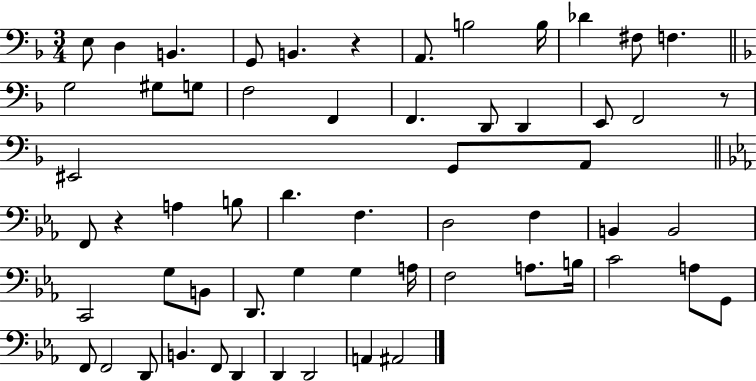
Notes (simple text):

E3/e D3/q B2/q. G2/e B2/q. R/q A2/e. B3/h B3/s Db4/q F#3/e F3/q. G3/h G#3/e G3/e F3/h F2/q F2/q. D2/e D2/q E2/e F2/h R/e E#2/h G2/e A2/e F2/e R/q A3/q B3/e D4/q. F3/q. D3/h F3/q B2/q B2/h C2/h G3/e B2/e D2/e. G3/q G3/q A3/s F3/h A3/e. B3/s C4/h A3/e G2/e F2/e F2/h D2/e B2/q. F2/e D2/q D2/q D2/h A2/q A#2/h